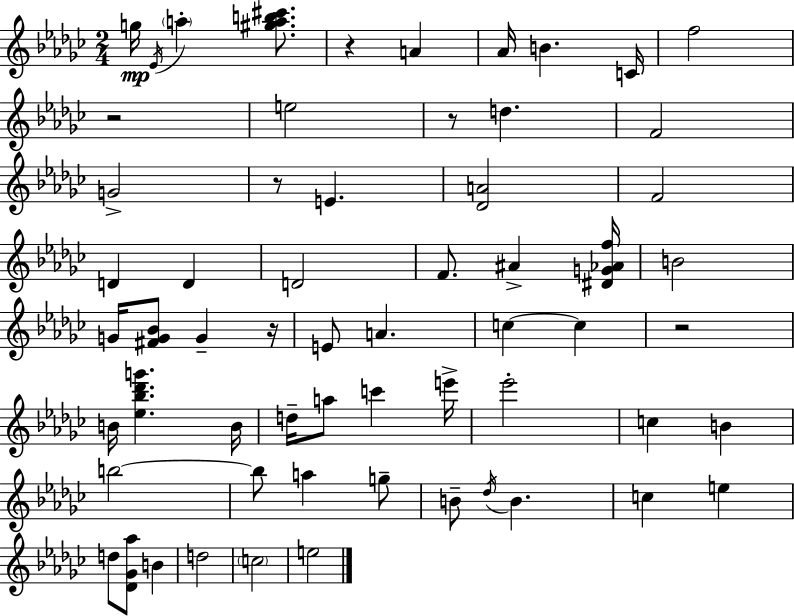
G5/s {Eb4/s} A5/q [G#5,A5,B5,C#6]/e. R/q A4/q Ab4/s B4/q. C4/s F5/h R/h E5/h R/e D5/q. F4/h G4/h R/e E4/q. [Db4,A4]/h F4/h D4/q D4/q D4/h F4/e. A#4/q [D#4,G4,Ab4,F5]/s B4/h G4/s [F#4,G4,Bb4]/e G4/q R/s E4/e A4/q. C5/q C5/q R/h B4/s [Eb5,Bb5,Db6,G6]/q. B4/s D5/s A5/e C6/q E6/s Eb6/h C5/q B4/q B5/h B5/e A5/q G5/e B4/e {Db5/s} B4/q. C5/q E5/q D5/e [Db4,Gb4,Ab5]/e B4/q D5/h C5/h E5/h